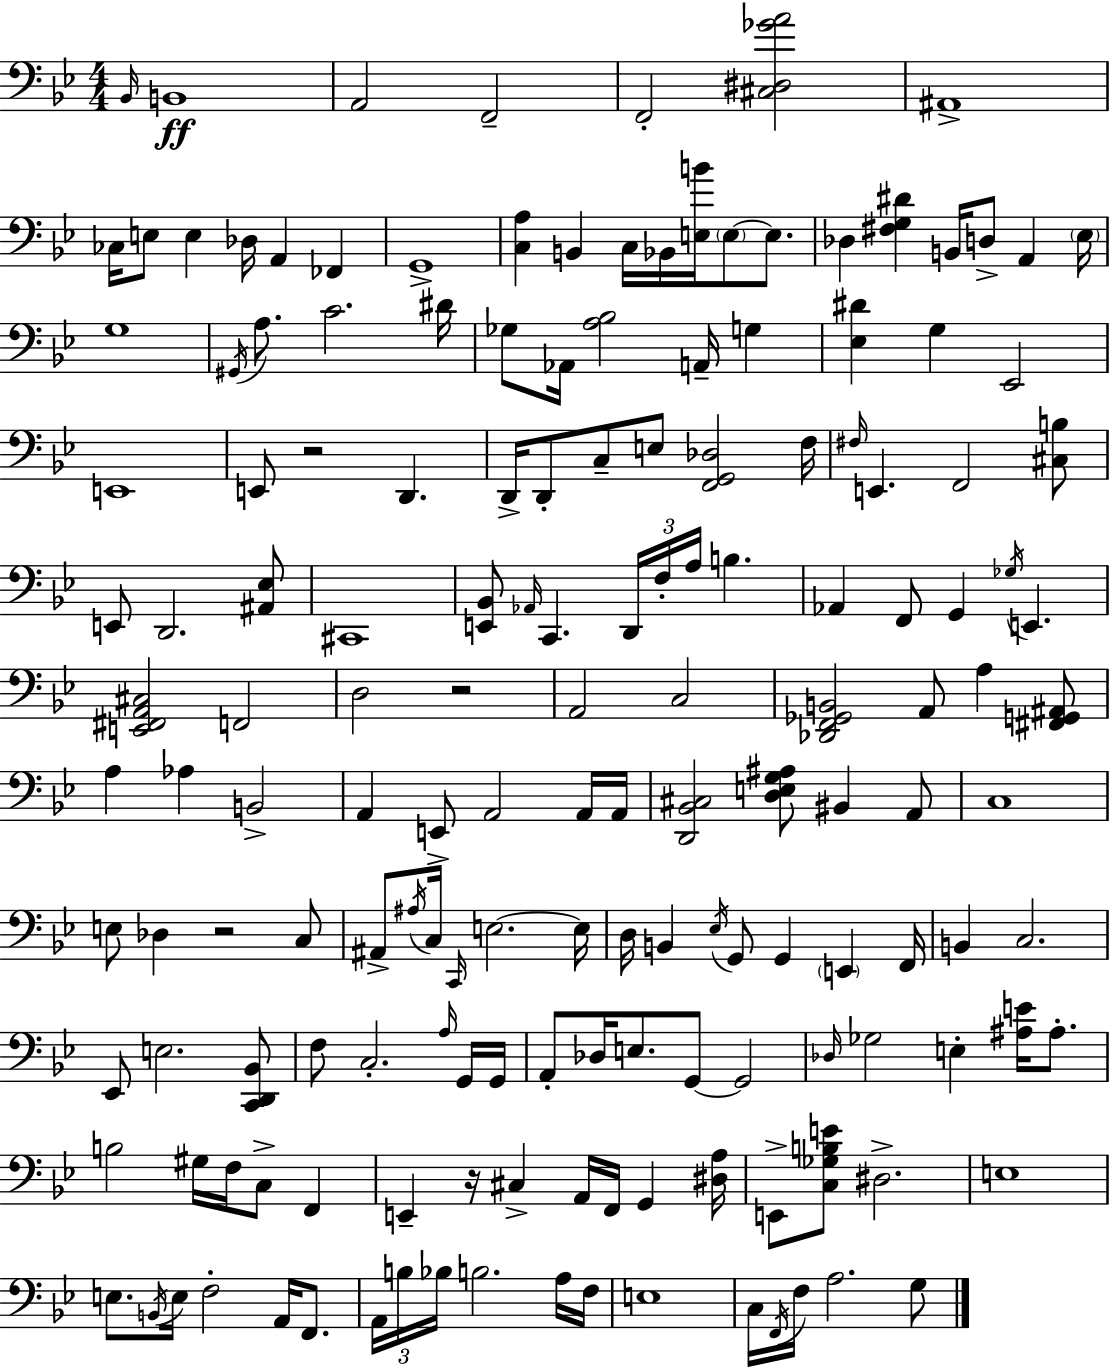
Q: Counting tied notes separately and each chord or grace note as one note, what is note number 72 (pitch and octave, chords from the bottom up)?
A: D3